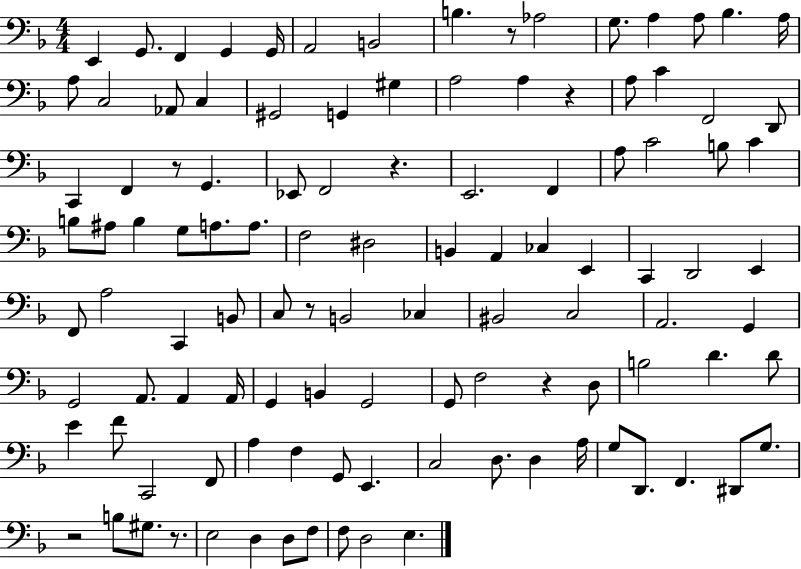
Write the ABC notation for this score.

X:1
T:
M:4/4
L:1/8
K:F clef=bass
E,,2 G,,3/2 F,,2 G,,2 G,,/2 | A,,4 =B,,4 | =B,3 z _A,4 | G,3/2 A,2 A, B,3 A,/2 |
A, C,4 _A,, C,2 | ^G,,4 =G,,2 ^G,2 | A,4 A,2 z2 | A, C2 F,,4 D,, |
C,,2 F,,2 z G,,3 | _E,, F,,4 z3 | E,,6 F,,2 | A, C4 =B, C2 |
=B, ^A, =B,2 G, =A,3/2 =A,3/2 | F,4 ^D,4 | =B,,2 A,,2 _C,2 E,,2 | C,,2 D,,4 E,,2 |
F,, A,4 C,,2 =B,, | C, z =B,,4 _C,2 | ^B,,4 C,4 | A,,6 G,,2 |
G,,4 A,,3/2 A,,2 A,,/2 | G,,2 =B,,2 G,,4 | G,, F,4 z2 D, | =B,4 D3 D |
E2 F C,,4 F,, | A,2 F,2 G,, E,,3 | C,4 D,3/2 D,2 A,/2 | G, D,,3/2 F,,3 ^D,, G,3/2 |
z4 =B, ^G,3/2 z3/2 | E,4 D,2 D, F, | F, D,4 E,3 |]